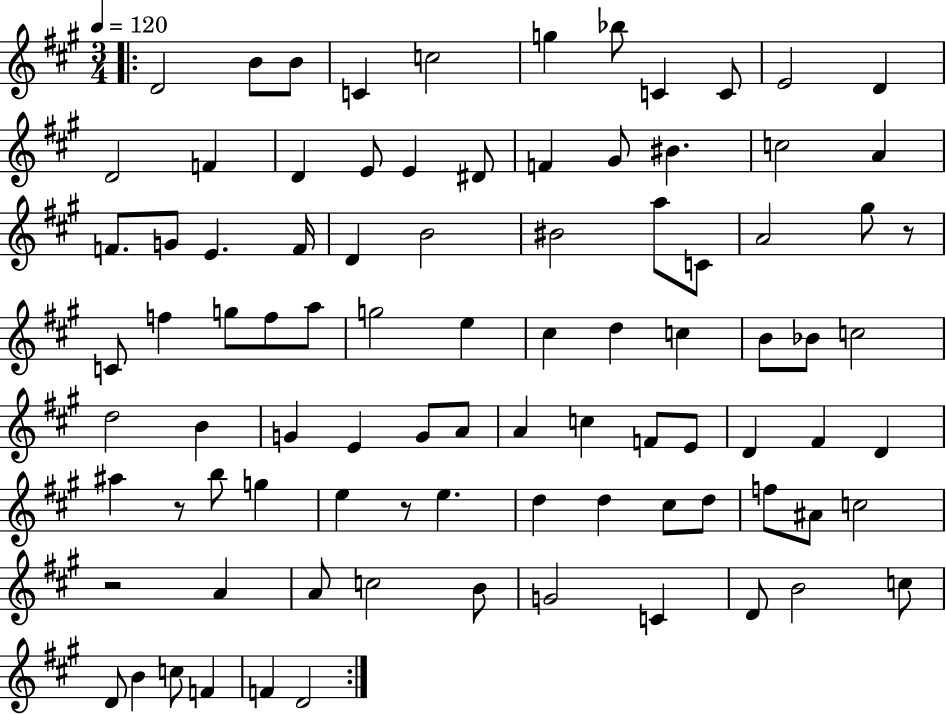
X:1
T:
M:3/4
L:1/8
Q:1/4=120
K:A
|: D4 B B | =C2 =c4 | =g2 _b =C2 =C | E4 D2 |
D4 =F2 | D2 E E2 ^D | =F2 G ^B3 | =c4 A2 |
=F3/2 =G E3 =F/2 | D2 B4 | ^B4 a =C | A4 g z |
=C =f2 =g =f a | =g4 e2 | c2 d2 =c2 | B _B =c4 |
d4 B2 | =G2 E2 =G A | A2 =c2 =F E | D2 F2 D2 |
^a2 z b =g2 | e2 z e3 | d2 d2 c d | =f ^A =c4 |
z4 A2 | A =c4 B | =G4 =C2 | D B4 =c |
D B2 =c =F2 | =F2 D4 :|